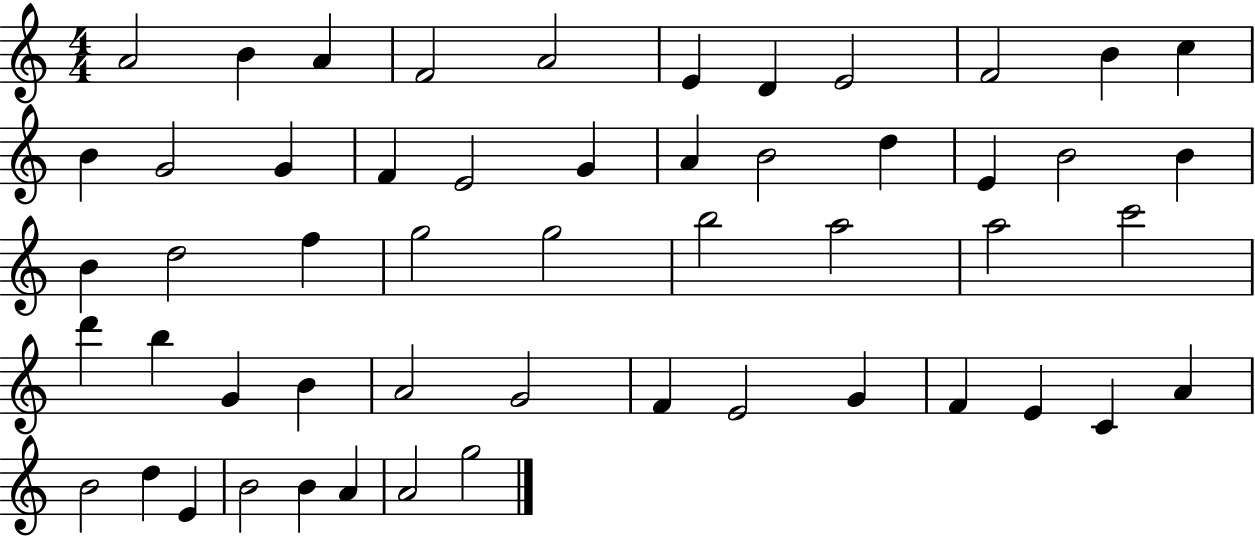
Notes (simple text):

A4/h B4/q A4/q F4/h A4/h E4/q D4/q E4/h F4/h B4/q C5/q B4/q G4/h G4/q F4/q E4/h G4/q A4/q B4/h D5/q E4/q B4/h B4/q B4/q D5/h F5/q G5/h G5/h B5/h A5/h A5/h C6/h D6/q B5/q G4/q B4/q A4/h G4/h F4/q E4/h G4/q F4/q E4/q C4/q A4/q B4/h D5/q E4/q B4/h B4/q A4/q A4/h G5/h